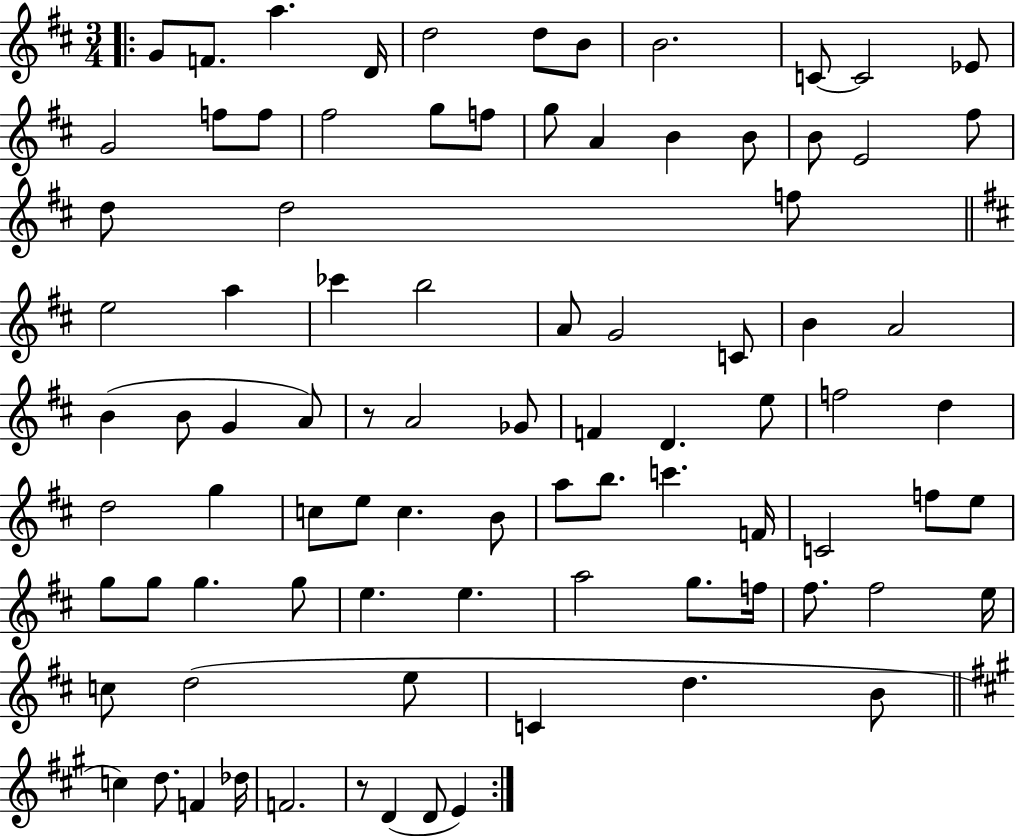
X:1
T:
M:3/4
L:1/8
K:D
|: G =F3/2 a3 D/2 | d4 d B | B6 | =C- =C4 _E |
G4 =f =f | f4 g =f | g A2 B2 B | B E4 f |
d d4 =f ||
K:D
e4 a2 | _c'2 b4 | A G4 =C | B2 A4 |
(B2 B G2 A) | z A4 _G | =F2 D3 e | =f4 d2 |
d4 g2 | =c e =c3 B | a b3/2 =c'3 =F/2 | =C4 =f e |
g g g3 g | e3 e3 | a4 g3/2 =f/2 | f3/2 f4 e/2 |
=c (d4 e | =C2 d3 B ||
K:A
=c2) d3/2 =F2 _d/2 | =F6 | z (D2 D E2) :|